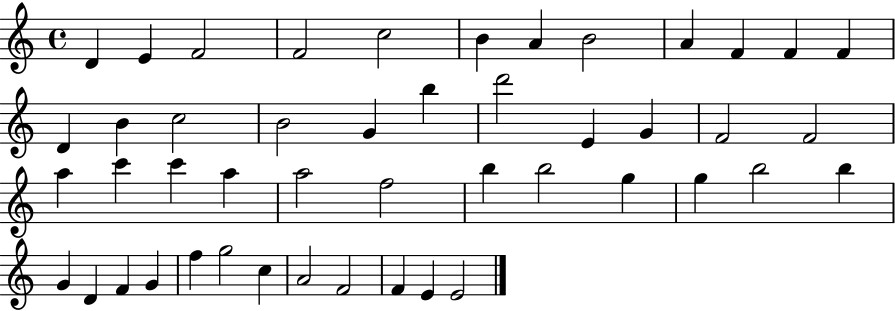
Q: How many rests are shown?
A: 0